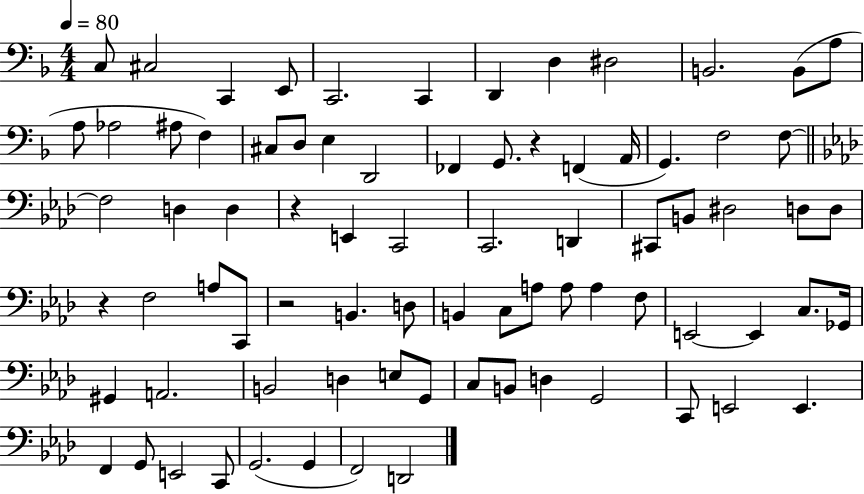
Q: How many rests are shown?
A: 4